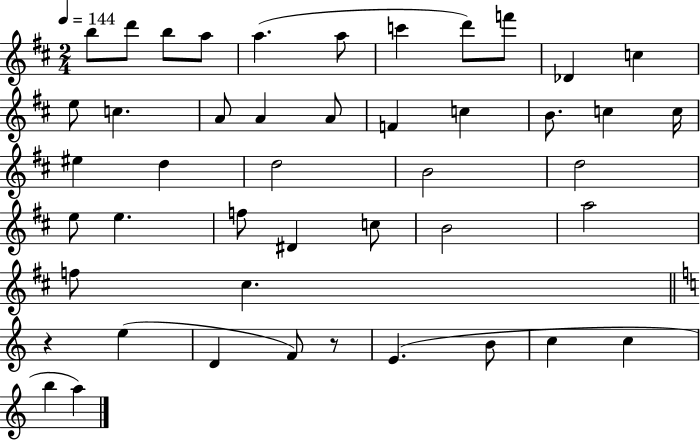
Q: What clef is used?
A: treble